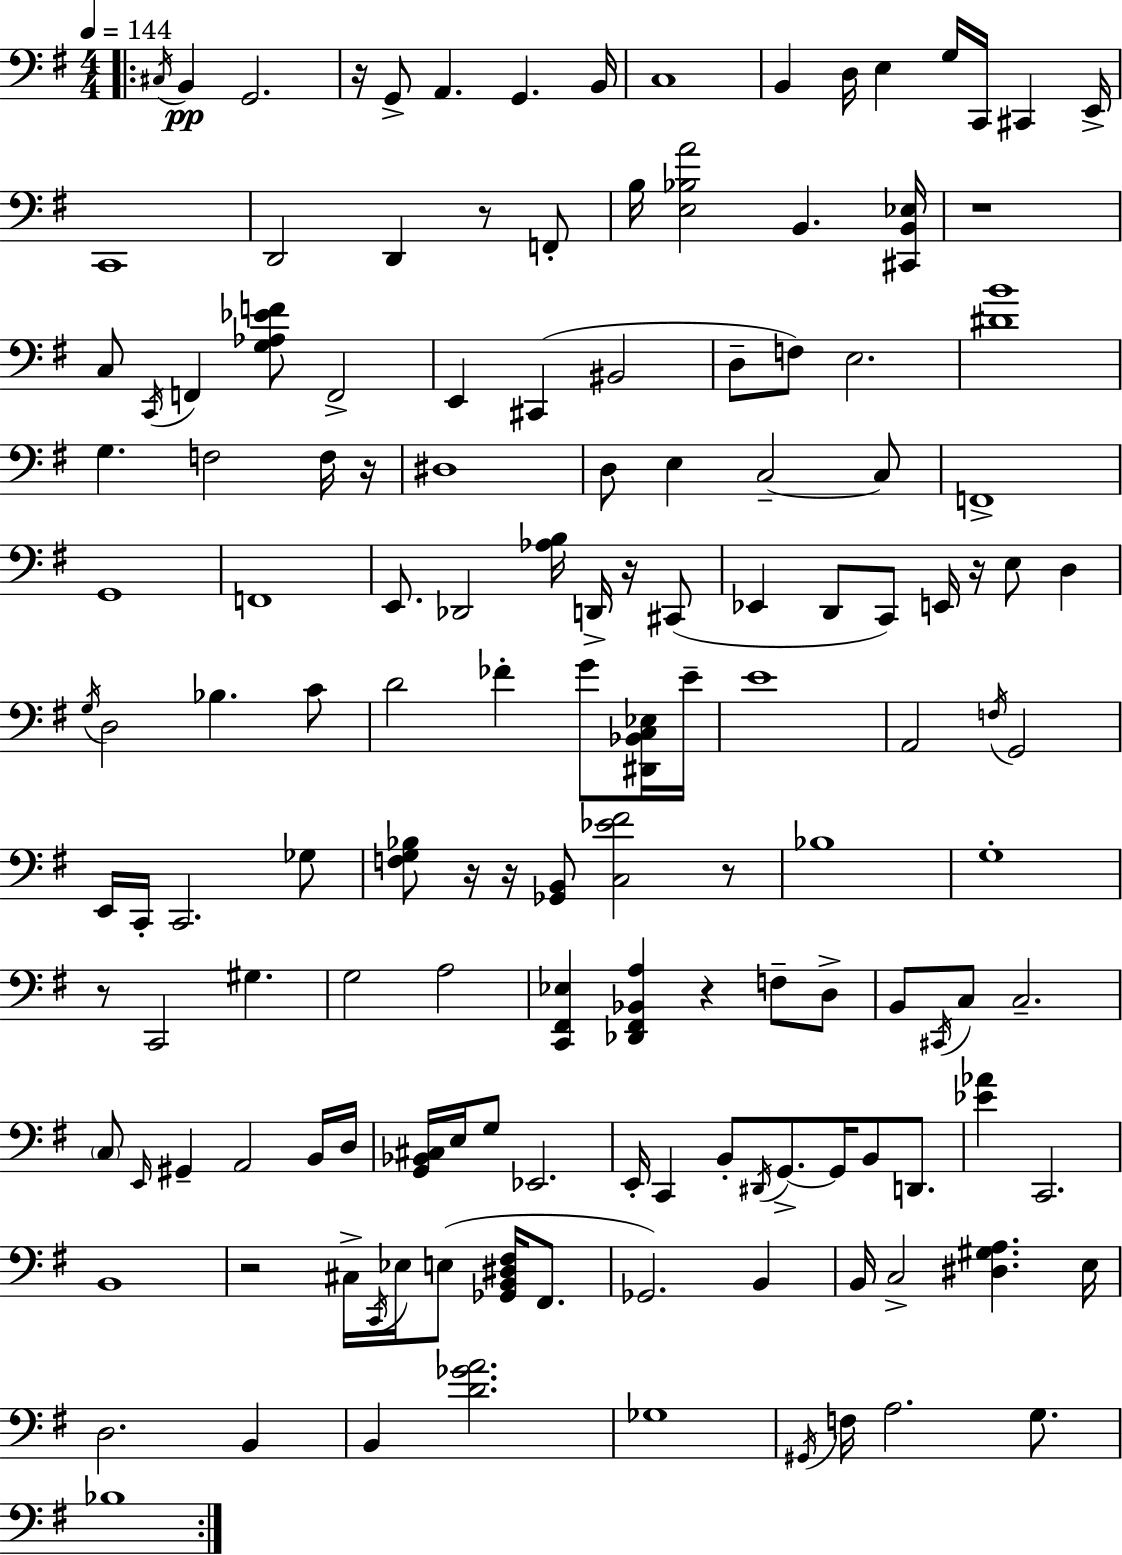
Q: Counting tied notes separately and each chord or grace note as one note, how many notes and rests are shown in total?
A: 146